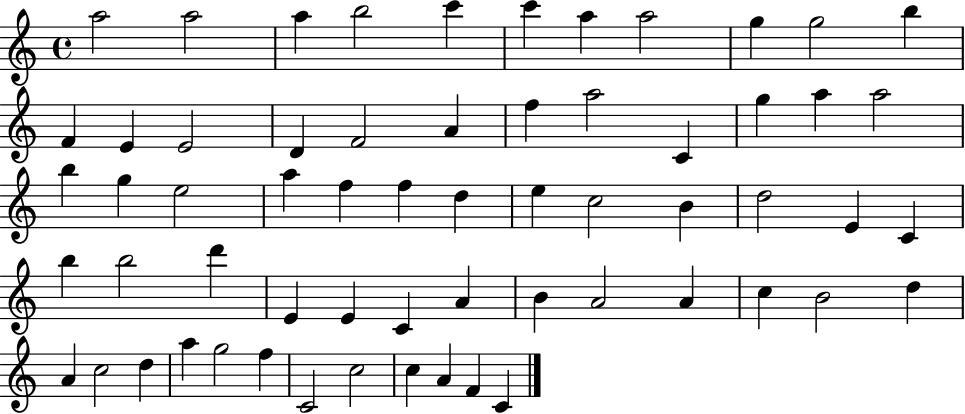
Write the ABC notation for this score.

X:1
T:
M:C
L:1/8
K:C
a4 a4 | a2 b4 c'2 | c'2 a2 a4 | g2 g4 b2 |
F2 E2 E4 | D2 F4 A2 | f2 a4 C2 | g2 a2 a4 |
b2 g2 e4 | a2 f2 f2 d2 | e2 c4 B2 | d4 E2 C2 |
b2 b4 d'2 | E2 E2 C2 A2 | B2 A4 A2 | c2 B4 d2 |
A2 c4 d2 | a2 g4 f2 | C4 c4 | c2 A2 F2 C2 |]